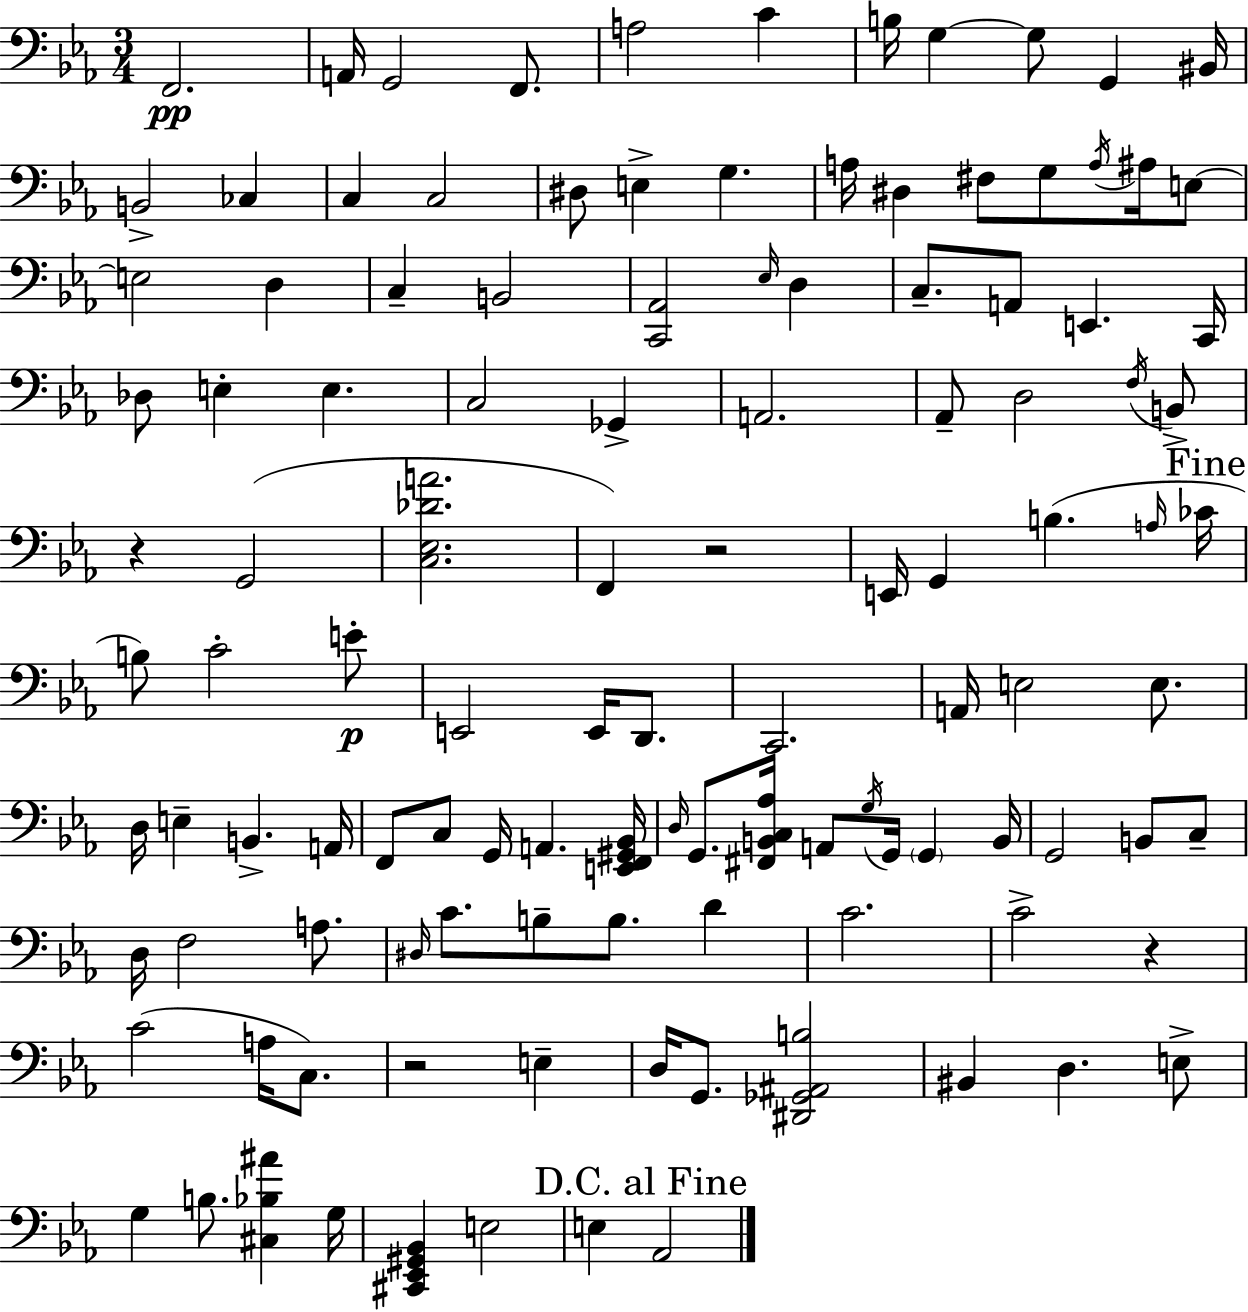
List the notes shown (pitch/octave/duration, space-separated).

F2/h. A2/s G2/h F2/e. A3/h C4/q B3/s G3/q G3/e G2/q B#2/s B2/h Cb3/q C3/q C3/h D#3/e E3/q G3/q. A3/s D#3/q F#3/e G3/e {A3/s} A#3/s E3/e E3/h D3/q C3/q B2/h [C2,Ab2]/h {Eb3/s} D3/q C3/e. A2/e E2/q. C2/s Db3/e E3/q E3/q. C3/h Gb2/q A2/h. Ab2/e D3/h {F3/s} B2/e R/q G2/h [C3,Eb3,Db4,A4]/h. F2/q R/h E2/s G2/q B3/q. {A3/s} Cb4/s B3/e C4/h E4/e E2/h E2/s D2/e. C2/h. A2/s E3/h E3/e. D3/s E3/q B2/q. A2/s F2/e C3/e G2/s A2/q. [E2,F2,G#2,Bb2]/s {D3/s} G2/e. [F#2,B2,C3,Ab3]/s A2/e {G3/s} G2/s G2/q B2/s G2/h B2/e C3/e D3/s F3/h A3/e. {D#3/s} C4/e. B3/e B3/e. D4/q C4/h. C4/h R/q C4/h A3/s C3/e. R/h E3/q D3/s G2/e. [D#2,Gb2,A#2,B3]/h B#2/q D3/q. E3/e G3/q B3/e. [C#3,Bb3,A#4]/q G3/s [C#2,Eb2,G#2,Bb2]/q E3/h E3/q Ab2/h